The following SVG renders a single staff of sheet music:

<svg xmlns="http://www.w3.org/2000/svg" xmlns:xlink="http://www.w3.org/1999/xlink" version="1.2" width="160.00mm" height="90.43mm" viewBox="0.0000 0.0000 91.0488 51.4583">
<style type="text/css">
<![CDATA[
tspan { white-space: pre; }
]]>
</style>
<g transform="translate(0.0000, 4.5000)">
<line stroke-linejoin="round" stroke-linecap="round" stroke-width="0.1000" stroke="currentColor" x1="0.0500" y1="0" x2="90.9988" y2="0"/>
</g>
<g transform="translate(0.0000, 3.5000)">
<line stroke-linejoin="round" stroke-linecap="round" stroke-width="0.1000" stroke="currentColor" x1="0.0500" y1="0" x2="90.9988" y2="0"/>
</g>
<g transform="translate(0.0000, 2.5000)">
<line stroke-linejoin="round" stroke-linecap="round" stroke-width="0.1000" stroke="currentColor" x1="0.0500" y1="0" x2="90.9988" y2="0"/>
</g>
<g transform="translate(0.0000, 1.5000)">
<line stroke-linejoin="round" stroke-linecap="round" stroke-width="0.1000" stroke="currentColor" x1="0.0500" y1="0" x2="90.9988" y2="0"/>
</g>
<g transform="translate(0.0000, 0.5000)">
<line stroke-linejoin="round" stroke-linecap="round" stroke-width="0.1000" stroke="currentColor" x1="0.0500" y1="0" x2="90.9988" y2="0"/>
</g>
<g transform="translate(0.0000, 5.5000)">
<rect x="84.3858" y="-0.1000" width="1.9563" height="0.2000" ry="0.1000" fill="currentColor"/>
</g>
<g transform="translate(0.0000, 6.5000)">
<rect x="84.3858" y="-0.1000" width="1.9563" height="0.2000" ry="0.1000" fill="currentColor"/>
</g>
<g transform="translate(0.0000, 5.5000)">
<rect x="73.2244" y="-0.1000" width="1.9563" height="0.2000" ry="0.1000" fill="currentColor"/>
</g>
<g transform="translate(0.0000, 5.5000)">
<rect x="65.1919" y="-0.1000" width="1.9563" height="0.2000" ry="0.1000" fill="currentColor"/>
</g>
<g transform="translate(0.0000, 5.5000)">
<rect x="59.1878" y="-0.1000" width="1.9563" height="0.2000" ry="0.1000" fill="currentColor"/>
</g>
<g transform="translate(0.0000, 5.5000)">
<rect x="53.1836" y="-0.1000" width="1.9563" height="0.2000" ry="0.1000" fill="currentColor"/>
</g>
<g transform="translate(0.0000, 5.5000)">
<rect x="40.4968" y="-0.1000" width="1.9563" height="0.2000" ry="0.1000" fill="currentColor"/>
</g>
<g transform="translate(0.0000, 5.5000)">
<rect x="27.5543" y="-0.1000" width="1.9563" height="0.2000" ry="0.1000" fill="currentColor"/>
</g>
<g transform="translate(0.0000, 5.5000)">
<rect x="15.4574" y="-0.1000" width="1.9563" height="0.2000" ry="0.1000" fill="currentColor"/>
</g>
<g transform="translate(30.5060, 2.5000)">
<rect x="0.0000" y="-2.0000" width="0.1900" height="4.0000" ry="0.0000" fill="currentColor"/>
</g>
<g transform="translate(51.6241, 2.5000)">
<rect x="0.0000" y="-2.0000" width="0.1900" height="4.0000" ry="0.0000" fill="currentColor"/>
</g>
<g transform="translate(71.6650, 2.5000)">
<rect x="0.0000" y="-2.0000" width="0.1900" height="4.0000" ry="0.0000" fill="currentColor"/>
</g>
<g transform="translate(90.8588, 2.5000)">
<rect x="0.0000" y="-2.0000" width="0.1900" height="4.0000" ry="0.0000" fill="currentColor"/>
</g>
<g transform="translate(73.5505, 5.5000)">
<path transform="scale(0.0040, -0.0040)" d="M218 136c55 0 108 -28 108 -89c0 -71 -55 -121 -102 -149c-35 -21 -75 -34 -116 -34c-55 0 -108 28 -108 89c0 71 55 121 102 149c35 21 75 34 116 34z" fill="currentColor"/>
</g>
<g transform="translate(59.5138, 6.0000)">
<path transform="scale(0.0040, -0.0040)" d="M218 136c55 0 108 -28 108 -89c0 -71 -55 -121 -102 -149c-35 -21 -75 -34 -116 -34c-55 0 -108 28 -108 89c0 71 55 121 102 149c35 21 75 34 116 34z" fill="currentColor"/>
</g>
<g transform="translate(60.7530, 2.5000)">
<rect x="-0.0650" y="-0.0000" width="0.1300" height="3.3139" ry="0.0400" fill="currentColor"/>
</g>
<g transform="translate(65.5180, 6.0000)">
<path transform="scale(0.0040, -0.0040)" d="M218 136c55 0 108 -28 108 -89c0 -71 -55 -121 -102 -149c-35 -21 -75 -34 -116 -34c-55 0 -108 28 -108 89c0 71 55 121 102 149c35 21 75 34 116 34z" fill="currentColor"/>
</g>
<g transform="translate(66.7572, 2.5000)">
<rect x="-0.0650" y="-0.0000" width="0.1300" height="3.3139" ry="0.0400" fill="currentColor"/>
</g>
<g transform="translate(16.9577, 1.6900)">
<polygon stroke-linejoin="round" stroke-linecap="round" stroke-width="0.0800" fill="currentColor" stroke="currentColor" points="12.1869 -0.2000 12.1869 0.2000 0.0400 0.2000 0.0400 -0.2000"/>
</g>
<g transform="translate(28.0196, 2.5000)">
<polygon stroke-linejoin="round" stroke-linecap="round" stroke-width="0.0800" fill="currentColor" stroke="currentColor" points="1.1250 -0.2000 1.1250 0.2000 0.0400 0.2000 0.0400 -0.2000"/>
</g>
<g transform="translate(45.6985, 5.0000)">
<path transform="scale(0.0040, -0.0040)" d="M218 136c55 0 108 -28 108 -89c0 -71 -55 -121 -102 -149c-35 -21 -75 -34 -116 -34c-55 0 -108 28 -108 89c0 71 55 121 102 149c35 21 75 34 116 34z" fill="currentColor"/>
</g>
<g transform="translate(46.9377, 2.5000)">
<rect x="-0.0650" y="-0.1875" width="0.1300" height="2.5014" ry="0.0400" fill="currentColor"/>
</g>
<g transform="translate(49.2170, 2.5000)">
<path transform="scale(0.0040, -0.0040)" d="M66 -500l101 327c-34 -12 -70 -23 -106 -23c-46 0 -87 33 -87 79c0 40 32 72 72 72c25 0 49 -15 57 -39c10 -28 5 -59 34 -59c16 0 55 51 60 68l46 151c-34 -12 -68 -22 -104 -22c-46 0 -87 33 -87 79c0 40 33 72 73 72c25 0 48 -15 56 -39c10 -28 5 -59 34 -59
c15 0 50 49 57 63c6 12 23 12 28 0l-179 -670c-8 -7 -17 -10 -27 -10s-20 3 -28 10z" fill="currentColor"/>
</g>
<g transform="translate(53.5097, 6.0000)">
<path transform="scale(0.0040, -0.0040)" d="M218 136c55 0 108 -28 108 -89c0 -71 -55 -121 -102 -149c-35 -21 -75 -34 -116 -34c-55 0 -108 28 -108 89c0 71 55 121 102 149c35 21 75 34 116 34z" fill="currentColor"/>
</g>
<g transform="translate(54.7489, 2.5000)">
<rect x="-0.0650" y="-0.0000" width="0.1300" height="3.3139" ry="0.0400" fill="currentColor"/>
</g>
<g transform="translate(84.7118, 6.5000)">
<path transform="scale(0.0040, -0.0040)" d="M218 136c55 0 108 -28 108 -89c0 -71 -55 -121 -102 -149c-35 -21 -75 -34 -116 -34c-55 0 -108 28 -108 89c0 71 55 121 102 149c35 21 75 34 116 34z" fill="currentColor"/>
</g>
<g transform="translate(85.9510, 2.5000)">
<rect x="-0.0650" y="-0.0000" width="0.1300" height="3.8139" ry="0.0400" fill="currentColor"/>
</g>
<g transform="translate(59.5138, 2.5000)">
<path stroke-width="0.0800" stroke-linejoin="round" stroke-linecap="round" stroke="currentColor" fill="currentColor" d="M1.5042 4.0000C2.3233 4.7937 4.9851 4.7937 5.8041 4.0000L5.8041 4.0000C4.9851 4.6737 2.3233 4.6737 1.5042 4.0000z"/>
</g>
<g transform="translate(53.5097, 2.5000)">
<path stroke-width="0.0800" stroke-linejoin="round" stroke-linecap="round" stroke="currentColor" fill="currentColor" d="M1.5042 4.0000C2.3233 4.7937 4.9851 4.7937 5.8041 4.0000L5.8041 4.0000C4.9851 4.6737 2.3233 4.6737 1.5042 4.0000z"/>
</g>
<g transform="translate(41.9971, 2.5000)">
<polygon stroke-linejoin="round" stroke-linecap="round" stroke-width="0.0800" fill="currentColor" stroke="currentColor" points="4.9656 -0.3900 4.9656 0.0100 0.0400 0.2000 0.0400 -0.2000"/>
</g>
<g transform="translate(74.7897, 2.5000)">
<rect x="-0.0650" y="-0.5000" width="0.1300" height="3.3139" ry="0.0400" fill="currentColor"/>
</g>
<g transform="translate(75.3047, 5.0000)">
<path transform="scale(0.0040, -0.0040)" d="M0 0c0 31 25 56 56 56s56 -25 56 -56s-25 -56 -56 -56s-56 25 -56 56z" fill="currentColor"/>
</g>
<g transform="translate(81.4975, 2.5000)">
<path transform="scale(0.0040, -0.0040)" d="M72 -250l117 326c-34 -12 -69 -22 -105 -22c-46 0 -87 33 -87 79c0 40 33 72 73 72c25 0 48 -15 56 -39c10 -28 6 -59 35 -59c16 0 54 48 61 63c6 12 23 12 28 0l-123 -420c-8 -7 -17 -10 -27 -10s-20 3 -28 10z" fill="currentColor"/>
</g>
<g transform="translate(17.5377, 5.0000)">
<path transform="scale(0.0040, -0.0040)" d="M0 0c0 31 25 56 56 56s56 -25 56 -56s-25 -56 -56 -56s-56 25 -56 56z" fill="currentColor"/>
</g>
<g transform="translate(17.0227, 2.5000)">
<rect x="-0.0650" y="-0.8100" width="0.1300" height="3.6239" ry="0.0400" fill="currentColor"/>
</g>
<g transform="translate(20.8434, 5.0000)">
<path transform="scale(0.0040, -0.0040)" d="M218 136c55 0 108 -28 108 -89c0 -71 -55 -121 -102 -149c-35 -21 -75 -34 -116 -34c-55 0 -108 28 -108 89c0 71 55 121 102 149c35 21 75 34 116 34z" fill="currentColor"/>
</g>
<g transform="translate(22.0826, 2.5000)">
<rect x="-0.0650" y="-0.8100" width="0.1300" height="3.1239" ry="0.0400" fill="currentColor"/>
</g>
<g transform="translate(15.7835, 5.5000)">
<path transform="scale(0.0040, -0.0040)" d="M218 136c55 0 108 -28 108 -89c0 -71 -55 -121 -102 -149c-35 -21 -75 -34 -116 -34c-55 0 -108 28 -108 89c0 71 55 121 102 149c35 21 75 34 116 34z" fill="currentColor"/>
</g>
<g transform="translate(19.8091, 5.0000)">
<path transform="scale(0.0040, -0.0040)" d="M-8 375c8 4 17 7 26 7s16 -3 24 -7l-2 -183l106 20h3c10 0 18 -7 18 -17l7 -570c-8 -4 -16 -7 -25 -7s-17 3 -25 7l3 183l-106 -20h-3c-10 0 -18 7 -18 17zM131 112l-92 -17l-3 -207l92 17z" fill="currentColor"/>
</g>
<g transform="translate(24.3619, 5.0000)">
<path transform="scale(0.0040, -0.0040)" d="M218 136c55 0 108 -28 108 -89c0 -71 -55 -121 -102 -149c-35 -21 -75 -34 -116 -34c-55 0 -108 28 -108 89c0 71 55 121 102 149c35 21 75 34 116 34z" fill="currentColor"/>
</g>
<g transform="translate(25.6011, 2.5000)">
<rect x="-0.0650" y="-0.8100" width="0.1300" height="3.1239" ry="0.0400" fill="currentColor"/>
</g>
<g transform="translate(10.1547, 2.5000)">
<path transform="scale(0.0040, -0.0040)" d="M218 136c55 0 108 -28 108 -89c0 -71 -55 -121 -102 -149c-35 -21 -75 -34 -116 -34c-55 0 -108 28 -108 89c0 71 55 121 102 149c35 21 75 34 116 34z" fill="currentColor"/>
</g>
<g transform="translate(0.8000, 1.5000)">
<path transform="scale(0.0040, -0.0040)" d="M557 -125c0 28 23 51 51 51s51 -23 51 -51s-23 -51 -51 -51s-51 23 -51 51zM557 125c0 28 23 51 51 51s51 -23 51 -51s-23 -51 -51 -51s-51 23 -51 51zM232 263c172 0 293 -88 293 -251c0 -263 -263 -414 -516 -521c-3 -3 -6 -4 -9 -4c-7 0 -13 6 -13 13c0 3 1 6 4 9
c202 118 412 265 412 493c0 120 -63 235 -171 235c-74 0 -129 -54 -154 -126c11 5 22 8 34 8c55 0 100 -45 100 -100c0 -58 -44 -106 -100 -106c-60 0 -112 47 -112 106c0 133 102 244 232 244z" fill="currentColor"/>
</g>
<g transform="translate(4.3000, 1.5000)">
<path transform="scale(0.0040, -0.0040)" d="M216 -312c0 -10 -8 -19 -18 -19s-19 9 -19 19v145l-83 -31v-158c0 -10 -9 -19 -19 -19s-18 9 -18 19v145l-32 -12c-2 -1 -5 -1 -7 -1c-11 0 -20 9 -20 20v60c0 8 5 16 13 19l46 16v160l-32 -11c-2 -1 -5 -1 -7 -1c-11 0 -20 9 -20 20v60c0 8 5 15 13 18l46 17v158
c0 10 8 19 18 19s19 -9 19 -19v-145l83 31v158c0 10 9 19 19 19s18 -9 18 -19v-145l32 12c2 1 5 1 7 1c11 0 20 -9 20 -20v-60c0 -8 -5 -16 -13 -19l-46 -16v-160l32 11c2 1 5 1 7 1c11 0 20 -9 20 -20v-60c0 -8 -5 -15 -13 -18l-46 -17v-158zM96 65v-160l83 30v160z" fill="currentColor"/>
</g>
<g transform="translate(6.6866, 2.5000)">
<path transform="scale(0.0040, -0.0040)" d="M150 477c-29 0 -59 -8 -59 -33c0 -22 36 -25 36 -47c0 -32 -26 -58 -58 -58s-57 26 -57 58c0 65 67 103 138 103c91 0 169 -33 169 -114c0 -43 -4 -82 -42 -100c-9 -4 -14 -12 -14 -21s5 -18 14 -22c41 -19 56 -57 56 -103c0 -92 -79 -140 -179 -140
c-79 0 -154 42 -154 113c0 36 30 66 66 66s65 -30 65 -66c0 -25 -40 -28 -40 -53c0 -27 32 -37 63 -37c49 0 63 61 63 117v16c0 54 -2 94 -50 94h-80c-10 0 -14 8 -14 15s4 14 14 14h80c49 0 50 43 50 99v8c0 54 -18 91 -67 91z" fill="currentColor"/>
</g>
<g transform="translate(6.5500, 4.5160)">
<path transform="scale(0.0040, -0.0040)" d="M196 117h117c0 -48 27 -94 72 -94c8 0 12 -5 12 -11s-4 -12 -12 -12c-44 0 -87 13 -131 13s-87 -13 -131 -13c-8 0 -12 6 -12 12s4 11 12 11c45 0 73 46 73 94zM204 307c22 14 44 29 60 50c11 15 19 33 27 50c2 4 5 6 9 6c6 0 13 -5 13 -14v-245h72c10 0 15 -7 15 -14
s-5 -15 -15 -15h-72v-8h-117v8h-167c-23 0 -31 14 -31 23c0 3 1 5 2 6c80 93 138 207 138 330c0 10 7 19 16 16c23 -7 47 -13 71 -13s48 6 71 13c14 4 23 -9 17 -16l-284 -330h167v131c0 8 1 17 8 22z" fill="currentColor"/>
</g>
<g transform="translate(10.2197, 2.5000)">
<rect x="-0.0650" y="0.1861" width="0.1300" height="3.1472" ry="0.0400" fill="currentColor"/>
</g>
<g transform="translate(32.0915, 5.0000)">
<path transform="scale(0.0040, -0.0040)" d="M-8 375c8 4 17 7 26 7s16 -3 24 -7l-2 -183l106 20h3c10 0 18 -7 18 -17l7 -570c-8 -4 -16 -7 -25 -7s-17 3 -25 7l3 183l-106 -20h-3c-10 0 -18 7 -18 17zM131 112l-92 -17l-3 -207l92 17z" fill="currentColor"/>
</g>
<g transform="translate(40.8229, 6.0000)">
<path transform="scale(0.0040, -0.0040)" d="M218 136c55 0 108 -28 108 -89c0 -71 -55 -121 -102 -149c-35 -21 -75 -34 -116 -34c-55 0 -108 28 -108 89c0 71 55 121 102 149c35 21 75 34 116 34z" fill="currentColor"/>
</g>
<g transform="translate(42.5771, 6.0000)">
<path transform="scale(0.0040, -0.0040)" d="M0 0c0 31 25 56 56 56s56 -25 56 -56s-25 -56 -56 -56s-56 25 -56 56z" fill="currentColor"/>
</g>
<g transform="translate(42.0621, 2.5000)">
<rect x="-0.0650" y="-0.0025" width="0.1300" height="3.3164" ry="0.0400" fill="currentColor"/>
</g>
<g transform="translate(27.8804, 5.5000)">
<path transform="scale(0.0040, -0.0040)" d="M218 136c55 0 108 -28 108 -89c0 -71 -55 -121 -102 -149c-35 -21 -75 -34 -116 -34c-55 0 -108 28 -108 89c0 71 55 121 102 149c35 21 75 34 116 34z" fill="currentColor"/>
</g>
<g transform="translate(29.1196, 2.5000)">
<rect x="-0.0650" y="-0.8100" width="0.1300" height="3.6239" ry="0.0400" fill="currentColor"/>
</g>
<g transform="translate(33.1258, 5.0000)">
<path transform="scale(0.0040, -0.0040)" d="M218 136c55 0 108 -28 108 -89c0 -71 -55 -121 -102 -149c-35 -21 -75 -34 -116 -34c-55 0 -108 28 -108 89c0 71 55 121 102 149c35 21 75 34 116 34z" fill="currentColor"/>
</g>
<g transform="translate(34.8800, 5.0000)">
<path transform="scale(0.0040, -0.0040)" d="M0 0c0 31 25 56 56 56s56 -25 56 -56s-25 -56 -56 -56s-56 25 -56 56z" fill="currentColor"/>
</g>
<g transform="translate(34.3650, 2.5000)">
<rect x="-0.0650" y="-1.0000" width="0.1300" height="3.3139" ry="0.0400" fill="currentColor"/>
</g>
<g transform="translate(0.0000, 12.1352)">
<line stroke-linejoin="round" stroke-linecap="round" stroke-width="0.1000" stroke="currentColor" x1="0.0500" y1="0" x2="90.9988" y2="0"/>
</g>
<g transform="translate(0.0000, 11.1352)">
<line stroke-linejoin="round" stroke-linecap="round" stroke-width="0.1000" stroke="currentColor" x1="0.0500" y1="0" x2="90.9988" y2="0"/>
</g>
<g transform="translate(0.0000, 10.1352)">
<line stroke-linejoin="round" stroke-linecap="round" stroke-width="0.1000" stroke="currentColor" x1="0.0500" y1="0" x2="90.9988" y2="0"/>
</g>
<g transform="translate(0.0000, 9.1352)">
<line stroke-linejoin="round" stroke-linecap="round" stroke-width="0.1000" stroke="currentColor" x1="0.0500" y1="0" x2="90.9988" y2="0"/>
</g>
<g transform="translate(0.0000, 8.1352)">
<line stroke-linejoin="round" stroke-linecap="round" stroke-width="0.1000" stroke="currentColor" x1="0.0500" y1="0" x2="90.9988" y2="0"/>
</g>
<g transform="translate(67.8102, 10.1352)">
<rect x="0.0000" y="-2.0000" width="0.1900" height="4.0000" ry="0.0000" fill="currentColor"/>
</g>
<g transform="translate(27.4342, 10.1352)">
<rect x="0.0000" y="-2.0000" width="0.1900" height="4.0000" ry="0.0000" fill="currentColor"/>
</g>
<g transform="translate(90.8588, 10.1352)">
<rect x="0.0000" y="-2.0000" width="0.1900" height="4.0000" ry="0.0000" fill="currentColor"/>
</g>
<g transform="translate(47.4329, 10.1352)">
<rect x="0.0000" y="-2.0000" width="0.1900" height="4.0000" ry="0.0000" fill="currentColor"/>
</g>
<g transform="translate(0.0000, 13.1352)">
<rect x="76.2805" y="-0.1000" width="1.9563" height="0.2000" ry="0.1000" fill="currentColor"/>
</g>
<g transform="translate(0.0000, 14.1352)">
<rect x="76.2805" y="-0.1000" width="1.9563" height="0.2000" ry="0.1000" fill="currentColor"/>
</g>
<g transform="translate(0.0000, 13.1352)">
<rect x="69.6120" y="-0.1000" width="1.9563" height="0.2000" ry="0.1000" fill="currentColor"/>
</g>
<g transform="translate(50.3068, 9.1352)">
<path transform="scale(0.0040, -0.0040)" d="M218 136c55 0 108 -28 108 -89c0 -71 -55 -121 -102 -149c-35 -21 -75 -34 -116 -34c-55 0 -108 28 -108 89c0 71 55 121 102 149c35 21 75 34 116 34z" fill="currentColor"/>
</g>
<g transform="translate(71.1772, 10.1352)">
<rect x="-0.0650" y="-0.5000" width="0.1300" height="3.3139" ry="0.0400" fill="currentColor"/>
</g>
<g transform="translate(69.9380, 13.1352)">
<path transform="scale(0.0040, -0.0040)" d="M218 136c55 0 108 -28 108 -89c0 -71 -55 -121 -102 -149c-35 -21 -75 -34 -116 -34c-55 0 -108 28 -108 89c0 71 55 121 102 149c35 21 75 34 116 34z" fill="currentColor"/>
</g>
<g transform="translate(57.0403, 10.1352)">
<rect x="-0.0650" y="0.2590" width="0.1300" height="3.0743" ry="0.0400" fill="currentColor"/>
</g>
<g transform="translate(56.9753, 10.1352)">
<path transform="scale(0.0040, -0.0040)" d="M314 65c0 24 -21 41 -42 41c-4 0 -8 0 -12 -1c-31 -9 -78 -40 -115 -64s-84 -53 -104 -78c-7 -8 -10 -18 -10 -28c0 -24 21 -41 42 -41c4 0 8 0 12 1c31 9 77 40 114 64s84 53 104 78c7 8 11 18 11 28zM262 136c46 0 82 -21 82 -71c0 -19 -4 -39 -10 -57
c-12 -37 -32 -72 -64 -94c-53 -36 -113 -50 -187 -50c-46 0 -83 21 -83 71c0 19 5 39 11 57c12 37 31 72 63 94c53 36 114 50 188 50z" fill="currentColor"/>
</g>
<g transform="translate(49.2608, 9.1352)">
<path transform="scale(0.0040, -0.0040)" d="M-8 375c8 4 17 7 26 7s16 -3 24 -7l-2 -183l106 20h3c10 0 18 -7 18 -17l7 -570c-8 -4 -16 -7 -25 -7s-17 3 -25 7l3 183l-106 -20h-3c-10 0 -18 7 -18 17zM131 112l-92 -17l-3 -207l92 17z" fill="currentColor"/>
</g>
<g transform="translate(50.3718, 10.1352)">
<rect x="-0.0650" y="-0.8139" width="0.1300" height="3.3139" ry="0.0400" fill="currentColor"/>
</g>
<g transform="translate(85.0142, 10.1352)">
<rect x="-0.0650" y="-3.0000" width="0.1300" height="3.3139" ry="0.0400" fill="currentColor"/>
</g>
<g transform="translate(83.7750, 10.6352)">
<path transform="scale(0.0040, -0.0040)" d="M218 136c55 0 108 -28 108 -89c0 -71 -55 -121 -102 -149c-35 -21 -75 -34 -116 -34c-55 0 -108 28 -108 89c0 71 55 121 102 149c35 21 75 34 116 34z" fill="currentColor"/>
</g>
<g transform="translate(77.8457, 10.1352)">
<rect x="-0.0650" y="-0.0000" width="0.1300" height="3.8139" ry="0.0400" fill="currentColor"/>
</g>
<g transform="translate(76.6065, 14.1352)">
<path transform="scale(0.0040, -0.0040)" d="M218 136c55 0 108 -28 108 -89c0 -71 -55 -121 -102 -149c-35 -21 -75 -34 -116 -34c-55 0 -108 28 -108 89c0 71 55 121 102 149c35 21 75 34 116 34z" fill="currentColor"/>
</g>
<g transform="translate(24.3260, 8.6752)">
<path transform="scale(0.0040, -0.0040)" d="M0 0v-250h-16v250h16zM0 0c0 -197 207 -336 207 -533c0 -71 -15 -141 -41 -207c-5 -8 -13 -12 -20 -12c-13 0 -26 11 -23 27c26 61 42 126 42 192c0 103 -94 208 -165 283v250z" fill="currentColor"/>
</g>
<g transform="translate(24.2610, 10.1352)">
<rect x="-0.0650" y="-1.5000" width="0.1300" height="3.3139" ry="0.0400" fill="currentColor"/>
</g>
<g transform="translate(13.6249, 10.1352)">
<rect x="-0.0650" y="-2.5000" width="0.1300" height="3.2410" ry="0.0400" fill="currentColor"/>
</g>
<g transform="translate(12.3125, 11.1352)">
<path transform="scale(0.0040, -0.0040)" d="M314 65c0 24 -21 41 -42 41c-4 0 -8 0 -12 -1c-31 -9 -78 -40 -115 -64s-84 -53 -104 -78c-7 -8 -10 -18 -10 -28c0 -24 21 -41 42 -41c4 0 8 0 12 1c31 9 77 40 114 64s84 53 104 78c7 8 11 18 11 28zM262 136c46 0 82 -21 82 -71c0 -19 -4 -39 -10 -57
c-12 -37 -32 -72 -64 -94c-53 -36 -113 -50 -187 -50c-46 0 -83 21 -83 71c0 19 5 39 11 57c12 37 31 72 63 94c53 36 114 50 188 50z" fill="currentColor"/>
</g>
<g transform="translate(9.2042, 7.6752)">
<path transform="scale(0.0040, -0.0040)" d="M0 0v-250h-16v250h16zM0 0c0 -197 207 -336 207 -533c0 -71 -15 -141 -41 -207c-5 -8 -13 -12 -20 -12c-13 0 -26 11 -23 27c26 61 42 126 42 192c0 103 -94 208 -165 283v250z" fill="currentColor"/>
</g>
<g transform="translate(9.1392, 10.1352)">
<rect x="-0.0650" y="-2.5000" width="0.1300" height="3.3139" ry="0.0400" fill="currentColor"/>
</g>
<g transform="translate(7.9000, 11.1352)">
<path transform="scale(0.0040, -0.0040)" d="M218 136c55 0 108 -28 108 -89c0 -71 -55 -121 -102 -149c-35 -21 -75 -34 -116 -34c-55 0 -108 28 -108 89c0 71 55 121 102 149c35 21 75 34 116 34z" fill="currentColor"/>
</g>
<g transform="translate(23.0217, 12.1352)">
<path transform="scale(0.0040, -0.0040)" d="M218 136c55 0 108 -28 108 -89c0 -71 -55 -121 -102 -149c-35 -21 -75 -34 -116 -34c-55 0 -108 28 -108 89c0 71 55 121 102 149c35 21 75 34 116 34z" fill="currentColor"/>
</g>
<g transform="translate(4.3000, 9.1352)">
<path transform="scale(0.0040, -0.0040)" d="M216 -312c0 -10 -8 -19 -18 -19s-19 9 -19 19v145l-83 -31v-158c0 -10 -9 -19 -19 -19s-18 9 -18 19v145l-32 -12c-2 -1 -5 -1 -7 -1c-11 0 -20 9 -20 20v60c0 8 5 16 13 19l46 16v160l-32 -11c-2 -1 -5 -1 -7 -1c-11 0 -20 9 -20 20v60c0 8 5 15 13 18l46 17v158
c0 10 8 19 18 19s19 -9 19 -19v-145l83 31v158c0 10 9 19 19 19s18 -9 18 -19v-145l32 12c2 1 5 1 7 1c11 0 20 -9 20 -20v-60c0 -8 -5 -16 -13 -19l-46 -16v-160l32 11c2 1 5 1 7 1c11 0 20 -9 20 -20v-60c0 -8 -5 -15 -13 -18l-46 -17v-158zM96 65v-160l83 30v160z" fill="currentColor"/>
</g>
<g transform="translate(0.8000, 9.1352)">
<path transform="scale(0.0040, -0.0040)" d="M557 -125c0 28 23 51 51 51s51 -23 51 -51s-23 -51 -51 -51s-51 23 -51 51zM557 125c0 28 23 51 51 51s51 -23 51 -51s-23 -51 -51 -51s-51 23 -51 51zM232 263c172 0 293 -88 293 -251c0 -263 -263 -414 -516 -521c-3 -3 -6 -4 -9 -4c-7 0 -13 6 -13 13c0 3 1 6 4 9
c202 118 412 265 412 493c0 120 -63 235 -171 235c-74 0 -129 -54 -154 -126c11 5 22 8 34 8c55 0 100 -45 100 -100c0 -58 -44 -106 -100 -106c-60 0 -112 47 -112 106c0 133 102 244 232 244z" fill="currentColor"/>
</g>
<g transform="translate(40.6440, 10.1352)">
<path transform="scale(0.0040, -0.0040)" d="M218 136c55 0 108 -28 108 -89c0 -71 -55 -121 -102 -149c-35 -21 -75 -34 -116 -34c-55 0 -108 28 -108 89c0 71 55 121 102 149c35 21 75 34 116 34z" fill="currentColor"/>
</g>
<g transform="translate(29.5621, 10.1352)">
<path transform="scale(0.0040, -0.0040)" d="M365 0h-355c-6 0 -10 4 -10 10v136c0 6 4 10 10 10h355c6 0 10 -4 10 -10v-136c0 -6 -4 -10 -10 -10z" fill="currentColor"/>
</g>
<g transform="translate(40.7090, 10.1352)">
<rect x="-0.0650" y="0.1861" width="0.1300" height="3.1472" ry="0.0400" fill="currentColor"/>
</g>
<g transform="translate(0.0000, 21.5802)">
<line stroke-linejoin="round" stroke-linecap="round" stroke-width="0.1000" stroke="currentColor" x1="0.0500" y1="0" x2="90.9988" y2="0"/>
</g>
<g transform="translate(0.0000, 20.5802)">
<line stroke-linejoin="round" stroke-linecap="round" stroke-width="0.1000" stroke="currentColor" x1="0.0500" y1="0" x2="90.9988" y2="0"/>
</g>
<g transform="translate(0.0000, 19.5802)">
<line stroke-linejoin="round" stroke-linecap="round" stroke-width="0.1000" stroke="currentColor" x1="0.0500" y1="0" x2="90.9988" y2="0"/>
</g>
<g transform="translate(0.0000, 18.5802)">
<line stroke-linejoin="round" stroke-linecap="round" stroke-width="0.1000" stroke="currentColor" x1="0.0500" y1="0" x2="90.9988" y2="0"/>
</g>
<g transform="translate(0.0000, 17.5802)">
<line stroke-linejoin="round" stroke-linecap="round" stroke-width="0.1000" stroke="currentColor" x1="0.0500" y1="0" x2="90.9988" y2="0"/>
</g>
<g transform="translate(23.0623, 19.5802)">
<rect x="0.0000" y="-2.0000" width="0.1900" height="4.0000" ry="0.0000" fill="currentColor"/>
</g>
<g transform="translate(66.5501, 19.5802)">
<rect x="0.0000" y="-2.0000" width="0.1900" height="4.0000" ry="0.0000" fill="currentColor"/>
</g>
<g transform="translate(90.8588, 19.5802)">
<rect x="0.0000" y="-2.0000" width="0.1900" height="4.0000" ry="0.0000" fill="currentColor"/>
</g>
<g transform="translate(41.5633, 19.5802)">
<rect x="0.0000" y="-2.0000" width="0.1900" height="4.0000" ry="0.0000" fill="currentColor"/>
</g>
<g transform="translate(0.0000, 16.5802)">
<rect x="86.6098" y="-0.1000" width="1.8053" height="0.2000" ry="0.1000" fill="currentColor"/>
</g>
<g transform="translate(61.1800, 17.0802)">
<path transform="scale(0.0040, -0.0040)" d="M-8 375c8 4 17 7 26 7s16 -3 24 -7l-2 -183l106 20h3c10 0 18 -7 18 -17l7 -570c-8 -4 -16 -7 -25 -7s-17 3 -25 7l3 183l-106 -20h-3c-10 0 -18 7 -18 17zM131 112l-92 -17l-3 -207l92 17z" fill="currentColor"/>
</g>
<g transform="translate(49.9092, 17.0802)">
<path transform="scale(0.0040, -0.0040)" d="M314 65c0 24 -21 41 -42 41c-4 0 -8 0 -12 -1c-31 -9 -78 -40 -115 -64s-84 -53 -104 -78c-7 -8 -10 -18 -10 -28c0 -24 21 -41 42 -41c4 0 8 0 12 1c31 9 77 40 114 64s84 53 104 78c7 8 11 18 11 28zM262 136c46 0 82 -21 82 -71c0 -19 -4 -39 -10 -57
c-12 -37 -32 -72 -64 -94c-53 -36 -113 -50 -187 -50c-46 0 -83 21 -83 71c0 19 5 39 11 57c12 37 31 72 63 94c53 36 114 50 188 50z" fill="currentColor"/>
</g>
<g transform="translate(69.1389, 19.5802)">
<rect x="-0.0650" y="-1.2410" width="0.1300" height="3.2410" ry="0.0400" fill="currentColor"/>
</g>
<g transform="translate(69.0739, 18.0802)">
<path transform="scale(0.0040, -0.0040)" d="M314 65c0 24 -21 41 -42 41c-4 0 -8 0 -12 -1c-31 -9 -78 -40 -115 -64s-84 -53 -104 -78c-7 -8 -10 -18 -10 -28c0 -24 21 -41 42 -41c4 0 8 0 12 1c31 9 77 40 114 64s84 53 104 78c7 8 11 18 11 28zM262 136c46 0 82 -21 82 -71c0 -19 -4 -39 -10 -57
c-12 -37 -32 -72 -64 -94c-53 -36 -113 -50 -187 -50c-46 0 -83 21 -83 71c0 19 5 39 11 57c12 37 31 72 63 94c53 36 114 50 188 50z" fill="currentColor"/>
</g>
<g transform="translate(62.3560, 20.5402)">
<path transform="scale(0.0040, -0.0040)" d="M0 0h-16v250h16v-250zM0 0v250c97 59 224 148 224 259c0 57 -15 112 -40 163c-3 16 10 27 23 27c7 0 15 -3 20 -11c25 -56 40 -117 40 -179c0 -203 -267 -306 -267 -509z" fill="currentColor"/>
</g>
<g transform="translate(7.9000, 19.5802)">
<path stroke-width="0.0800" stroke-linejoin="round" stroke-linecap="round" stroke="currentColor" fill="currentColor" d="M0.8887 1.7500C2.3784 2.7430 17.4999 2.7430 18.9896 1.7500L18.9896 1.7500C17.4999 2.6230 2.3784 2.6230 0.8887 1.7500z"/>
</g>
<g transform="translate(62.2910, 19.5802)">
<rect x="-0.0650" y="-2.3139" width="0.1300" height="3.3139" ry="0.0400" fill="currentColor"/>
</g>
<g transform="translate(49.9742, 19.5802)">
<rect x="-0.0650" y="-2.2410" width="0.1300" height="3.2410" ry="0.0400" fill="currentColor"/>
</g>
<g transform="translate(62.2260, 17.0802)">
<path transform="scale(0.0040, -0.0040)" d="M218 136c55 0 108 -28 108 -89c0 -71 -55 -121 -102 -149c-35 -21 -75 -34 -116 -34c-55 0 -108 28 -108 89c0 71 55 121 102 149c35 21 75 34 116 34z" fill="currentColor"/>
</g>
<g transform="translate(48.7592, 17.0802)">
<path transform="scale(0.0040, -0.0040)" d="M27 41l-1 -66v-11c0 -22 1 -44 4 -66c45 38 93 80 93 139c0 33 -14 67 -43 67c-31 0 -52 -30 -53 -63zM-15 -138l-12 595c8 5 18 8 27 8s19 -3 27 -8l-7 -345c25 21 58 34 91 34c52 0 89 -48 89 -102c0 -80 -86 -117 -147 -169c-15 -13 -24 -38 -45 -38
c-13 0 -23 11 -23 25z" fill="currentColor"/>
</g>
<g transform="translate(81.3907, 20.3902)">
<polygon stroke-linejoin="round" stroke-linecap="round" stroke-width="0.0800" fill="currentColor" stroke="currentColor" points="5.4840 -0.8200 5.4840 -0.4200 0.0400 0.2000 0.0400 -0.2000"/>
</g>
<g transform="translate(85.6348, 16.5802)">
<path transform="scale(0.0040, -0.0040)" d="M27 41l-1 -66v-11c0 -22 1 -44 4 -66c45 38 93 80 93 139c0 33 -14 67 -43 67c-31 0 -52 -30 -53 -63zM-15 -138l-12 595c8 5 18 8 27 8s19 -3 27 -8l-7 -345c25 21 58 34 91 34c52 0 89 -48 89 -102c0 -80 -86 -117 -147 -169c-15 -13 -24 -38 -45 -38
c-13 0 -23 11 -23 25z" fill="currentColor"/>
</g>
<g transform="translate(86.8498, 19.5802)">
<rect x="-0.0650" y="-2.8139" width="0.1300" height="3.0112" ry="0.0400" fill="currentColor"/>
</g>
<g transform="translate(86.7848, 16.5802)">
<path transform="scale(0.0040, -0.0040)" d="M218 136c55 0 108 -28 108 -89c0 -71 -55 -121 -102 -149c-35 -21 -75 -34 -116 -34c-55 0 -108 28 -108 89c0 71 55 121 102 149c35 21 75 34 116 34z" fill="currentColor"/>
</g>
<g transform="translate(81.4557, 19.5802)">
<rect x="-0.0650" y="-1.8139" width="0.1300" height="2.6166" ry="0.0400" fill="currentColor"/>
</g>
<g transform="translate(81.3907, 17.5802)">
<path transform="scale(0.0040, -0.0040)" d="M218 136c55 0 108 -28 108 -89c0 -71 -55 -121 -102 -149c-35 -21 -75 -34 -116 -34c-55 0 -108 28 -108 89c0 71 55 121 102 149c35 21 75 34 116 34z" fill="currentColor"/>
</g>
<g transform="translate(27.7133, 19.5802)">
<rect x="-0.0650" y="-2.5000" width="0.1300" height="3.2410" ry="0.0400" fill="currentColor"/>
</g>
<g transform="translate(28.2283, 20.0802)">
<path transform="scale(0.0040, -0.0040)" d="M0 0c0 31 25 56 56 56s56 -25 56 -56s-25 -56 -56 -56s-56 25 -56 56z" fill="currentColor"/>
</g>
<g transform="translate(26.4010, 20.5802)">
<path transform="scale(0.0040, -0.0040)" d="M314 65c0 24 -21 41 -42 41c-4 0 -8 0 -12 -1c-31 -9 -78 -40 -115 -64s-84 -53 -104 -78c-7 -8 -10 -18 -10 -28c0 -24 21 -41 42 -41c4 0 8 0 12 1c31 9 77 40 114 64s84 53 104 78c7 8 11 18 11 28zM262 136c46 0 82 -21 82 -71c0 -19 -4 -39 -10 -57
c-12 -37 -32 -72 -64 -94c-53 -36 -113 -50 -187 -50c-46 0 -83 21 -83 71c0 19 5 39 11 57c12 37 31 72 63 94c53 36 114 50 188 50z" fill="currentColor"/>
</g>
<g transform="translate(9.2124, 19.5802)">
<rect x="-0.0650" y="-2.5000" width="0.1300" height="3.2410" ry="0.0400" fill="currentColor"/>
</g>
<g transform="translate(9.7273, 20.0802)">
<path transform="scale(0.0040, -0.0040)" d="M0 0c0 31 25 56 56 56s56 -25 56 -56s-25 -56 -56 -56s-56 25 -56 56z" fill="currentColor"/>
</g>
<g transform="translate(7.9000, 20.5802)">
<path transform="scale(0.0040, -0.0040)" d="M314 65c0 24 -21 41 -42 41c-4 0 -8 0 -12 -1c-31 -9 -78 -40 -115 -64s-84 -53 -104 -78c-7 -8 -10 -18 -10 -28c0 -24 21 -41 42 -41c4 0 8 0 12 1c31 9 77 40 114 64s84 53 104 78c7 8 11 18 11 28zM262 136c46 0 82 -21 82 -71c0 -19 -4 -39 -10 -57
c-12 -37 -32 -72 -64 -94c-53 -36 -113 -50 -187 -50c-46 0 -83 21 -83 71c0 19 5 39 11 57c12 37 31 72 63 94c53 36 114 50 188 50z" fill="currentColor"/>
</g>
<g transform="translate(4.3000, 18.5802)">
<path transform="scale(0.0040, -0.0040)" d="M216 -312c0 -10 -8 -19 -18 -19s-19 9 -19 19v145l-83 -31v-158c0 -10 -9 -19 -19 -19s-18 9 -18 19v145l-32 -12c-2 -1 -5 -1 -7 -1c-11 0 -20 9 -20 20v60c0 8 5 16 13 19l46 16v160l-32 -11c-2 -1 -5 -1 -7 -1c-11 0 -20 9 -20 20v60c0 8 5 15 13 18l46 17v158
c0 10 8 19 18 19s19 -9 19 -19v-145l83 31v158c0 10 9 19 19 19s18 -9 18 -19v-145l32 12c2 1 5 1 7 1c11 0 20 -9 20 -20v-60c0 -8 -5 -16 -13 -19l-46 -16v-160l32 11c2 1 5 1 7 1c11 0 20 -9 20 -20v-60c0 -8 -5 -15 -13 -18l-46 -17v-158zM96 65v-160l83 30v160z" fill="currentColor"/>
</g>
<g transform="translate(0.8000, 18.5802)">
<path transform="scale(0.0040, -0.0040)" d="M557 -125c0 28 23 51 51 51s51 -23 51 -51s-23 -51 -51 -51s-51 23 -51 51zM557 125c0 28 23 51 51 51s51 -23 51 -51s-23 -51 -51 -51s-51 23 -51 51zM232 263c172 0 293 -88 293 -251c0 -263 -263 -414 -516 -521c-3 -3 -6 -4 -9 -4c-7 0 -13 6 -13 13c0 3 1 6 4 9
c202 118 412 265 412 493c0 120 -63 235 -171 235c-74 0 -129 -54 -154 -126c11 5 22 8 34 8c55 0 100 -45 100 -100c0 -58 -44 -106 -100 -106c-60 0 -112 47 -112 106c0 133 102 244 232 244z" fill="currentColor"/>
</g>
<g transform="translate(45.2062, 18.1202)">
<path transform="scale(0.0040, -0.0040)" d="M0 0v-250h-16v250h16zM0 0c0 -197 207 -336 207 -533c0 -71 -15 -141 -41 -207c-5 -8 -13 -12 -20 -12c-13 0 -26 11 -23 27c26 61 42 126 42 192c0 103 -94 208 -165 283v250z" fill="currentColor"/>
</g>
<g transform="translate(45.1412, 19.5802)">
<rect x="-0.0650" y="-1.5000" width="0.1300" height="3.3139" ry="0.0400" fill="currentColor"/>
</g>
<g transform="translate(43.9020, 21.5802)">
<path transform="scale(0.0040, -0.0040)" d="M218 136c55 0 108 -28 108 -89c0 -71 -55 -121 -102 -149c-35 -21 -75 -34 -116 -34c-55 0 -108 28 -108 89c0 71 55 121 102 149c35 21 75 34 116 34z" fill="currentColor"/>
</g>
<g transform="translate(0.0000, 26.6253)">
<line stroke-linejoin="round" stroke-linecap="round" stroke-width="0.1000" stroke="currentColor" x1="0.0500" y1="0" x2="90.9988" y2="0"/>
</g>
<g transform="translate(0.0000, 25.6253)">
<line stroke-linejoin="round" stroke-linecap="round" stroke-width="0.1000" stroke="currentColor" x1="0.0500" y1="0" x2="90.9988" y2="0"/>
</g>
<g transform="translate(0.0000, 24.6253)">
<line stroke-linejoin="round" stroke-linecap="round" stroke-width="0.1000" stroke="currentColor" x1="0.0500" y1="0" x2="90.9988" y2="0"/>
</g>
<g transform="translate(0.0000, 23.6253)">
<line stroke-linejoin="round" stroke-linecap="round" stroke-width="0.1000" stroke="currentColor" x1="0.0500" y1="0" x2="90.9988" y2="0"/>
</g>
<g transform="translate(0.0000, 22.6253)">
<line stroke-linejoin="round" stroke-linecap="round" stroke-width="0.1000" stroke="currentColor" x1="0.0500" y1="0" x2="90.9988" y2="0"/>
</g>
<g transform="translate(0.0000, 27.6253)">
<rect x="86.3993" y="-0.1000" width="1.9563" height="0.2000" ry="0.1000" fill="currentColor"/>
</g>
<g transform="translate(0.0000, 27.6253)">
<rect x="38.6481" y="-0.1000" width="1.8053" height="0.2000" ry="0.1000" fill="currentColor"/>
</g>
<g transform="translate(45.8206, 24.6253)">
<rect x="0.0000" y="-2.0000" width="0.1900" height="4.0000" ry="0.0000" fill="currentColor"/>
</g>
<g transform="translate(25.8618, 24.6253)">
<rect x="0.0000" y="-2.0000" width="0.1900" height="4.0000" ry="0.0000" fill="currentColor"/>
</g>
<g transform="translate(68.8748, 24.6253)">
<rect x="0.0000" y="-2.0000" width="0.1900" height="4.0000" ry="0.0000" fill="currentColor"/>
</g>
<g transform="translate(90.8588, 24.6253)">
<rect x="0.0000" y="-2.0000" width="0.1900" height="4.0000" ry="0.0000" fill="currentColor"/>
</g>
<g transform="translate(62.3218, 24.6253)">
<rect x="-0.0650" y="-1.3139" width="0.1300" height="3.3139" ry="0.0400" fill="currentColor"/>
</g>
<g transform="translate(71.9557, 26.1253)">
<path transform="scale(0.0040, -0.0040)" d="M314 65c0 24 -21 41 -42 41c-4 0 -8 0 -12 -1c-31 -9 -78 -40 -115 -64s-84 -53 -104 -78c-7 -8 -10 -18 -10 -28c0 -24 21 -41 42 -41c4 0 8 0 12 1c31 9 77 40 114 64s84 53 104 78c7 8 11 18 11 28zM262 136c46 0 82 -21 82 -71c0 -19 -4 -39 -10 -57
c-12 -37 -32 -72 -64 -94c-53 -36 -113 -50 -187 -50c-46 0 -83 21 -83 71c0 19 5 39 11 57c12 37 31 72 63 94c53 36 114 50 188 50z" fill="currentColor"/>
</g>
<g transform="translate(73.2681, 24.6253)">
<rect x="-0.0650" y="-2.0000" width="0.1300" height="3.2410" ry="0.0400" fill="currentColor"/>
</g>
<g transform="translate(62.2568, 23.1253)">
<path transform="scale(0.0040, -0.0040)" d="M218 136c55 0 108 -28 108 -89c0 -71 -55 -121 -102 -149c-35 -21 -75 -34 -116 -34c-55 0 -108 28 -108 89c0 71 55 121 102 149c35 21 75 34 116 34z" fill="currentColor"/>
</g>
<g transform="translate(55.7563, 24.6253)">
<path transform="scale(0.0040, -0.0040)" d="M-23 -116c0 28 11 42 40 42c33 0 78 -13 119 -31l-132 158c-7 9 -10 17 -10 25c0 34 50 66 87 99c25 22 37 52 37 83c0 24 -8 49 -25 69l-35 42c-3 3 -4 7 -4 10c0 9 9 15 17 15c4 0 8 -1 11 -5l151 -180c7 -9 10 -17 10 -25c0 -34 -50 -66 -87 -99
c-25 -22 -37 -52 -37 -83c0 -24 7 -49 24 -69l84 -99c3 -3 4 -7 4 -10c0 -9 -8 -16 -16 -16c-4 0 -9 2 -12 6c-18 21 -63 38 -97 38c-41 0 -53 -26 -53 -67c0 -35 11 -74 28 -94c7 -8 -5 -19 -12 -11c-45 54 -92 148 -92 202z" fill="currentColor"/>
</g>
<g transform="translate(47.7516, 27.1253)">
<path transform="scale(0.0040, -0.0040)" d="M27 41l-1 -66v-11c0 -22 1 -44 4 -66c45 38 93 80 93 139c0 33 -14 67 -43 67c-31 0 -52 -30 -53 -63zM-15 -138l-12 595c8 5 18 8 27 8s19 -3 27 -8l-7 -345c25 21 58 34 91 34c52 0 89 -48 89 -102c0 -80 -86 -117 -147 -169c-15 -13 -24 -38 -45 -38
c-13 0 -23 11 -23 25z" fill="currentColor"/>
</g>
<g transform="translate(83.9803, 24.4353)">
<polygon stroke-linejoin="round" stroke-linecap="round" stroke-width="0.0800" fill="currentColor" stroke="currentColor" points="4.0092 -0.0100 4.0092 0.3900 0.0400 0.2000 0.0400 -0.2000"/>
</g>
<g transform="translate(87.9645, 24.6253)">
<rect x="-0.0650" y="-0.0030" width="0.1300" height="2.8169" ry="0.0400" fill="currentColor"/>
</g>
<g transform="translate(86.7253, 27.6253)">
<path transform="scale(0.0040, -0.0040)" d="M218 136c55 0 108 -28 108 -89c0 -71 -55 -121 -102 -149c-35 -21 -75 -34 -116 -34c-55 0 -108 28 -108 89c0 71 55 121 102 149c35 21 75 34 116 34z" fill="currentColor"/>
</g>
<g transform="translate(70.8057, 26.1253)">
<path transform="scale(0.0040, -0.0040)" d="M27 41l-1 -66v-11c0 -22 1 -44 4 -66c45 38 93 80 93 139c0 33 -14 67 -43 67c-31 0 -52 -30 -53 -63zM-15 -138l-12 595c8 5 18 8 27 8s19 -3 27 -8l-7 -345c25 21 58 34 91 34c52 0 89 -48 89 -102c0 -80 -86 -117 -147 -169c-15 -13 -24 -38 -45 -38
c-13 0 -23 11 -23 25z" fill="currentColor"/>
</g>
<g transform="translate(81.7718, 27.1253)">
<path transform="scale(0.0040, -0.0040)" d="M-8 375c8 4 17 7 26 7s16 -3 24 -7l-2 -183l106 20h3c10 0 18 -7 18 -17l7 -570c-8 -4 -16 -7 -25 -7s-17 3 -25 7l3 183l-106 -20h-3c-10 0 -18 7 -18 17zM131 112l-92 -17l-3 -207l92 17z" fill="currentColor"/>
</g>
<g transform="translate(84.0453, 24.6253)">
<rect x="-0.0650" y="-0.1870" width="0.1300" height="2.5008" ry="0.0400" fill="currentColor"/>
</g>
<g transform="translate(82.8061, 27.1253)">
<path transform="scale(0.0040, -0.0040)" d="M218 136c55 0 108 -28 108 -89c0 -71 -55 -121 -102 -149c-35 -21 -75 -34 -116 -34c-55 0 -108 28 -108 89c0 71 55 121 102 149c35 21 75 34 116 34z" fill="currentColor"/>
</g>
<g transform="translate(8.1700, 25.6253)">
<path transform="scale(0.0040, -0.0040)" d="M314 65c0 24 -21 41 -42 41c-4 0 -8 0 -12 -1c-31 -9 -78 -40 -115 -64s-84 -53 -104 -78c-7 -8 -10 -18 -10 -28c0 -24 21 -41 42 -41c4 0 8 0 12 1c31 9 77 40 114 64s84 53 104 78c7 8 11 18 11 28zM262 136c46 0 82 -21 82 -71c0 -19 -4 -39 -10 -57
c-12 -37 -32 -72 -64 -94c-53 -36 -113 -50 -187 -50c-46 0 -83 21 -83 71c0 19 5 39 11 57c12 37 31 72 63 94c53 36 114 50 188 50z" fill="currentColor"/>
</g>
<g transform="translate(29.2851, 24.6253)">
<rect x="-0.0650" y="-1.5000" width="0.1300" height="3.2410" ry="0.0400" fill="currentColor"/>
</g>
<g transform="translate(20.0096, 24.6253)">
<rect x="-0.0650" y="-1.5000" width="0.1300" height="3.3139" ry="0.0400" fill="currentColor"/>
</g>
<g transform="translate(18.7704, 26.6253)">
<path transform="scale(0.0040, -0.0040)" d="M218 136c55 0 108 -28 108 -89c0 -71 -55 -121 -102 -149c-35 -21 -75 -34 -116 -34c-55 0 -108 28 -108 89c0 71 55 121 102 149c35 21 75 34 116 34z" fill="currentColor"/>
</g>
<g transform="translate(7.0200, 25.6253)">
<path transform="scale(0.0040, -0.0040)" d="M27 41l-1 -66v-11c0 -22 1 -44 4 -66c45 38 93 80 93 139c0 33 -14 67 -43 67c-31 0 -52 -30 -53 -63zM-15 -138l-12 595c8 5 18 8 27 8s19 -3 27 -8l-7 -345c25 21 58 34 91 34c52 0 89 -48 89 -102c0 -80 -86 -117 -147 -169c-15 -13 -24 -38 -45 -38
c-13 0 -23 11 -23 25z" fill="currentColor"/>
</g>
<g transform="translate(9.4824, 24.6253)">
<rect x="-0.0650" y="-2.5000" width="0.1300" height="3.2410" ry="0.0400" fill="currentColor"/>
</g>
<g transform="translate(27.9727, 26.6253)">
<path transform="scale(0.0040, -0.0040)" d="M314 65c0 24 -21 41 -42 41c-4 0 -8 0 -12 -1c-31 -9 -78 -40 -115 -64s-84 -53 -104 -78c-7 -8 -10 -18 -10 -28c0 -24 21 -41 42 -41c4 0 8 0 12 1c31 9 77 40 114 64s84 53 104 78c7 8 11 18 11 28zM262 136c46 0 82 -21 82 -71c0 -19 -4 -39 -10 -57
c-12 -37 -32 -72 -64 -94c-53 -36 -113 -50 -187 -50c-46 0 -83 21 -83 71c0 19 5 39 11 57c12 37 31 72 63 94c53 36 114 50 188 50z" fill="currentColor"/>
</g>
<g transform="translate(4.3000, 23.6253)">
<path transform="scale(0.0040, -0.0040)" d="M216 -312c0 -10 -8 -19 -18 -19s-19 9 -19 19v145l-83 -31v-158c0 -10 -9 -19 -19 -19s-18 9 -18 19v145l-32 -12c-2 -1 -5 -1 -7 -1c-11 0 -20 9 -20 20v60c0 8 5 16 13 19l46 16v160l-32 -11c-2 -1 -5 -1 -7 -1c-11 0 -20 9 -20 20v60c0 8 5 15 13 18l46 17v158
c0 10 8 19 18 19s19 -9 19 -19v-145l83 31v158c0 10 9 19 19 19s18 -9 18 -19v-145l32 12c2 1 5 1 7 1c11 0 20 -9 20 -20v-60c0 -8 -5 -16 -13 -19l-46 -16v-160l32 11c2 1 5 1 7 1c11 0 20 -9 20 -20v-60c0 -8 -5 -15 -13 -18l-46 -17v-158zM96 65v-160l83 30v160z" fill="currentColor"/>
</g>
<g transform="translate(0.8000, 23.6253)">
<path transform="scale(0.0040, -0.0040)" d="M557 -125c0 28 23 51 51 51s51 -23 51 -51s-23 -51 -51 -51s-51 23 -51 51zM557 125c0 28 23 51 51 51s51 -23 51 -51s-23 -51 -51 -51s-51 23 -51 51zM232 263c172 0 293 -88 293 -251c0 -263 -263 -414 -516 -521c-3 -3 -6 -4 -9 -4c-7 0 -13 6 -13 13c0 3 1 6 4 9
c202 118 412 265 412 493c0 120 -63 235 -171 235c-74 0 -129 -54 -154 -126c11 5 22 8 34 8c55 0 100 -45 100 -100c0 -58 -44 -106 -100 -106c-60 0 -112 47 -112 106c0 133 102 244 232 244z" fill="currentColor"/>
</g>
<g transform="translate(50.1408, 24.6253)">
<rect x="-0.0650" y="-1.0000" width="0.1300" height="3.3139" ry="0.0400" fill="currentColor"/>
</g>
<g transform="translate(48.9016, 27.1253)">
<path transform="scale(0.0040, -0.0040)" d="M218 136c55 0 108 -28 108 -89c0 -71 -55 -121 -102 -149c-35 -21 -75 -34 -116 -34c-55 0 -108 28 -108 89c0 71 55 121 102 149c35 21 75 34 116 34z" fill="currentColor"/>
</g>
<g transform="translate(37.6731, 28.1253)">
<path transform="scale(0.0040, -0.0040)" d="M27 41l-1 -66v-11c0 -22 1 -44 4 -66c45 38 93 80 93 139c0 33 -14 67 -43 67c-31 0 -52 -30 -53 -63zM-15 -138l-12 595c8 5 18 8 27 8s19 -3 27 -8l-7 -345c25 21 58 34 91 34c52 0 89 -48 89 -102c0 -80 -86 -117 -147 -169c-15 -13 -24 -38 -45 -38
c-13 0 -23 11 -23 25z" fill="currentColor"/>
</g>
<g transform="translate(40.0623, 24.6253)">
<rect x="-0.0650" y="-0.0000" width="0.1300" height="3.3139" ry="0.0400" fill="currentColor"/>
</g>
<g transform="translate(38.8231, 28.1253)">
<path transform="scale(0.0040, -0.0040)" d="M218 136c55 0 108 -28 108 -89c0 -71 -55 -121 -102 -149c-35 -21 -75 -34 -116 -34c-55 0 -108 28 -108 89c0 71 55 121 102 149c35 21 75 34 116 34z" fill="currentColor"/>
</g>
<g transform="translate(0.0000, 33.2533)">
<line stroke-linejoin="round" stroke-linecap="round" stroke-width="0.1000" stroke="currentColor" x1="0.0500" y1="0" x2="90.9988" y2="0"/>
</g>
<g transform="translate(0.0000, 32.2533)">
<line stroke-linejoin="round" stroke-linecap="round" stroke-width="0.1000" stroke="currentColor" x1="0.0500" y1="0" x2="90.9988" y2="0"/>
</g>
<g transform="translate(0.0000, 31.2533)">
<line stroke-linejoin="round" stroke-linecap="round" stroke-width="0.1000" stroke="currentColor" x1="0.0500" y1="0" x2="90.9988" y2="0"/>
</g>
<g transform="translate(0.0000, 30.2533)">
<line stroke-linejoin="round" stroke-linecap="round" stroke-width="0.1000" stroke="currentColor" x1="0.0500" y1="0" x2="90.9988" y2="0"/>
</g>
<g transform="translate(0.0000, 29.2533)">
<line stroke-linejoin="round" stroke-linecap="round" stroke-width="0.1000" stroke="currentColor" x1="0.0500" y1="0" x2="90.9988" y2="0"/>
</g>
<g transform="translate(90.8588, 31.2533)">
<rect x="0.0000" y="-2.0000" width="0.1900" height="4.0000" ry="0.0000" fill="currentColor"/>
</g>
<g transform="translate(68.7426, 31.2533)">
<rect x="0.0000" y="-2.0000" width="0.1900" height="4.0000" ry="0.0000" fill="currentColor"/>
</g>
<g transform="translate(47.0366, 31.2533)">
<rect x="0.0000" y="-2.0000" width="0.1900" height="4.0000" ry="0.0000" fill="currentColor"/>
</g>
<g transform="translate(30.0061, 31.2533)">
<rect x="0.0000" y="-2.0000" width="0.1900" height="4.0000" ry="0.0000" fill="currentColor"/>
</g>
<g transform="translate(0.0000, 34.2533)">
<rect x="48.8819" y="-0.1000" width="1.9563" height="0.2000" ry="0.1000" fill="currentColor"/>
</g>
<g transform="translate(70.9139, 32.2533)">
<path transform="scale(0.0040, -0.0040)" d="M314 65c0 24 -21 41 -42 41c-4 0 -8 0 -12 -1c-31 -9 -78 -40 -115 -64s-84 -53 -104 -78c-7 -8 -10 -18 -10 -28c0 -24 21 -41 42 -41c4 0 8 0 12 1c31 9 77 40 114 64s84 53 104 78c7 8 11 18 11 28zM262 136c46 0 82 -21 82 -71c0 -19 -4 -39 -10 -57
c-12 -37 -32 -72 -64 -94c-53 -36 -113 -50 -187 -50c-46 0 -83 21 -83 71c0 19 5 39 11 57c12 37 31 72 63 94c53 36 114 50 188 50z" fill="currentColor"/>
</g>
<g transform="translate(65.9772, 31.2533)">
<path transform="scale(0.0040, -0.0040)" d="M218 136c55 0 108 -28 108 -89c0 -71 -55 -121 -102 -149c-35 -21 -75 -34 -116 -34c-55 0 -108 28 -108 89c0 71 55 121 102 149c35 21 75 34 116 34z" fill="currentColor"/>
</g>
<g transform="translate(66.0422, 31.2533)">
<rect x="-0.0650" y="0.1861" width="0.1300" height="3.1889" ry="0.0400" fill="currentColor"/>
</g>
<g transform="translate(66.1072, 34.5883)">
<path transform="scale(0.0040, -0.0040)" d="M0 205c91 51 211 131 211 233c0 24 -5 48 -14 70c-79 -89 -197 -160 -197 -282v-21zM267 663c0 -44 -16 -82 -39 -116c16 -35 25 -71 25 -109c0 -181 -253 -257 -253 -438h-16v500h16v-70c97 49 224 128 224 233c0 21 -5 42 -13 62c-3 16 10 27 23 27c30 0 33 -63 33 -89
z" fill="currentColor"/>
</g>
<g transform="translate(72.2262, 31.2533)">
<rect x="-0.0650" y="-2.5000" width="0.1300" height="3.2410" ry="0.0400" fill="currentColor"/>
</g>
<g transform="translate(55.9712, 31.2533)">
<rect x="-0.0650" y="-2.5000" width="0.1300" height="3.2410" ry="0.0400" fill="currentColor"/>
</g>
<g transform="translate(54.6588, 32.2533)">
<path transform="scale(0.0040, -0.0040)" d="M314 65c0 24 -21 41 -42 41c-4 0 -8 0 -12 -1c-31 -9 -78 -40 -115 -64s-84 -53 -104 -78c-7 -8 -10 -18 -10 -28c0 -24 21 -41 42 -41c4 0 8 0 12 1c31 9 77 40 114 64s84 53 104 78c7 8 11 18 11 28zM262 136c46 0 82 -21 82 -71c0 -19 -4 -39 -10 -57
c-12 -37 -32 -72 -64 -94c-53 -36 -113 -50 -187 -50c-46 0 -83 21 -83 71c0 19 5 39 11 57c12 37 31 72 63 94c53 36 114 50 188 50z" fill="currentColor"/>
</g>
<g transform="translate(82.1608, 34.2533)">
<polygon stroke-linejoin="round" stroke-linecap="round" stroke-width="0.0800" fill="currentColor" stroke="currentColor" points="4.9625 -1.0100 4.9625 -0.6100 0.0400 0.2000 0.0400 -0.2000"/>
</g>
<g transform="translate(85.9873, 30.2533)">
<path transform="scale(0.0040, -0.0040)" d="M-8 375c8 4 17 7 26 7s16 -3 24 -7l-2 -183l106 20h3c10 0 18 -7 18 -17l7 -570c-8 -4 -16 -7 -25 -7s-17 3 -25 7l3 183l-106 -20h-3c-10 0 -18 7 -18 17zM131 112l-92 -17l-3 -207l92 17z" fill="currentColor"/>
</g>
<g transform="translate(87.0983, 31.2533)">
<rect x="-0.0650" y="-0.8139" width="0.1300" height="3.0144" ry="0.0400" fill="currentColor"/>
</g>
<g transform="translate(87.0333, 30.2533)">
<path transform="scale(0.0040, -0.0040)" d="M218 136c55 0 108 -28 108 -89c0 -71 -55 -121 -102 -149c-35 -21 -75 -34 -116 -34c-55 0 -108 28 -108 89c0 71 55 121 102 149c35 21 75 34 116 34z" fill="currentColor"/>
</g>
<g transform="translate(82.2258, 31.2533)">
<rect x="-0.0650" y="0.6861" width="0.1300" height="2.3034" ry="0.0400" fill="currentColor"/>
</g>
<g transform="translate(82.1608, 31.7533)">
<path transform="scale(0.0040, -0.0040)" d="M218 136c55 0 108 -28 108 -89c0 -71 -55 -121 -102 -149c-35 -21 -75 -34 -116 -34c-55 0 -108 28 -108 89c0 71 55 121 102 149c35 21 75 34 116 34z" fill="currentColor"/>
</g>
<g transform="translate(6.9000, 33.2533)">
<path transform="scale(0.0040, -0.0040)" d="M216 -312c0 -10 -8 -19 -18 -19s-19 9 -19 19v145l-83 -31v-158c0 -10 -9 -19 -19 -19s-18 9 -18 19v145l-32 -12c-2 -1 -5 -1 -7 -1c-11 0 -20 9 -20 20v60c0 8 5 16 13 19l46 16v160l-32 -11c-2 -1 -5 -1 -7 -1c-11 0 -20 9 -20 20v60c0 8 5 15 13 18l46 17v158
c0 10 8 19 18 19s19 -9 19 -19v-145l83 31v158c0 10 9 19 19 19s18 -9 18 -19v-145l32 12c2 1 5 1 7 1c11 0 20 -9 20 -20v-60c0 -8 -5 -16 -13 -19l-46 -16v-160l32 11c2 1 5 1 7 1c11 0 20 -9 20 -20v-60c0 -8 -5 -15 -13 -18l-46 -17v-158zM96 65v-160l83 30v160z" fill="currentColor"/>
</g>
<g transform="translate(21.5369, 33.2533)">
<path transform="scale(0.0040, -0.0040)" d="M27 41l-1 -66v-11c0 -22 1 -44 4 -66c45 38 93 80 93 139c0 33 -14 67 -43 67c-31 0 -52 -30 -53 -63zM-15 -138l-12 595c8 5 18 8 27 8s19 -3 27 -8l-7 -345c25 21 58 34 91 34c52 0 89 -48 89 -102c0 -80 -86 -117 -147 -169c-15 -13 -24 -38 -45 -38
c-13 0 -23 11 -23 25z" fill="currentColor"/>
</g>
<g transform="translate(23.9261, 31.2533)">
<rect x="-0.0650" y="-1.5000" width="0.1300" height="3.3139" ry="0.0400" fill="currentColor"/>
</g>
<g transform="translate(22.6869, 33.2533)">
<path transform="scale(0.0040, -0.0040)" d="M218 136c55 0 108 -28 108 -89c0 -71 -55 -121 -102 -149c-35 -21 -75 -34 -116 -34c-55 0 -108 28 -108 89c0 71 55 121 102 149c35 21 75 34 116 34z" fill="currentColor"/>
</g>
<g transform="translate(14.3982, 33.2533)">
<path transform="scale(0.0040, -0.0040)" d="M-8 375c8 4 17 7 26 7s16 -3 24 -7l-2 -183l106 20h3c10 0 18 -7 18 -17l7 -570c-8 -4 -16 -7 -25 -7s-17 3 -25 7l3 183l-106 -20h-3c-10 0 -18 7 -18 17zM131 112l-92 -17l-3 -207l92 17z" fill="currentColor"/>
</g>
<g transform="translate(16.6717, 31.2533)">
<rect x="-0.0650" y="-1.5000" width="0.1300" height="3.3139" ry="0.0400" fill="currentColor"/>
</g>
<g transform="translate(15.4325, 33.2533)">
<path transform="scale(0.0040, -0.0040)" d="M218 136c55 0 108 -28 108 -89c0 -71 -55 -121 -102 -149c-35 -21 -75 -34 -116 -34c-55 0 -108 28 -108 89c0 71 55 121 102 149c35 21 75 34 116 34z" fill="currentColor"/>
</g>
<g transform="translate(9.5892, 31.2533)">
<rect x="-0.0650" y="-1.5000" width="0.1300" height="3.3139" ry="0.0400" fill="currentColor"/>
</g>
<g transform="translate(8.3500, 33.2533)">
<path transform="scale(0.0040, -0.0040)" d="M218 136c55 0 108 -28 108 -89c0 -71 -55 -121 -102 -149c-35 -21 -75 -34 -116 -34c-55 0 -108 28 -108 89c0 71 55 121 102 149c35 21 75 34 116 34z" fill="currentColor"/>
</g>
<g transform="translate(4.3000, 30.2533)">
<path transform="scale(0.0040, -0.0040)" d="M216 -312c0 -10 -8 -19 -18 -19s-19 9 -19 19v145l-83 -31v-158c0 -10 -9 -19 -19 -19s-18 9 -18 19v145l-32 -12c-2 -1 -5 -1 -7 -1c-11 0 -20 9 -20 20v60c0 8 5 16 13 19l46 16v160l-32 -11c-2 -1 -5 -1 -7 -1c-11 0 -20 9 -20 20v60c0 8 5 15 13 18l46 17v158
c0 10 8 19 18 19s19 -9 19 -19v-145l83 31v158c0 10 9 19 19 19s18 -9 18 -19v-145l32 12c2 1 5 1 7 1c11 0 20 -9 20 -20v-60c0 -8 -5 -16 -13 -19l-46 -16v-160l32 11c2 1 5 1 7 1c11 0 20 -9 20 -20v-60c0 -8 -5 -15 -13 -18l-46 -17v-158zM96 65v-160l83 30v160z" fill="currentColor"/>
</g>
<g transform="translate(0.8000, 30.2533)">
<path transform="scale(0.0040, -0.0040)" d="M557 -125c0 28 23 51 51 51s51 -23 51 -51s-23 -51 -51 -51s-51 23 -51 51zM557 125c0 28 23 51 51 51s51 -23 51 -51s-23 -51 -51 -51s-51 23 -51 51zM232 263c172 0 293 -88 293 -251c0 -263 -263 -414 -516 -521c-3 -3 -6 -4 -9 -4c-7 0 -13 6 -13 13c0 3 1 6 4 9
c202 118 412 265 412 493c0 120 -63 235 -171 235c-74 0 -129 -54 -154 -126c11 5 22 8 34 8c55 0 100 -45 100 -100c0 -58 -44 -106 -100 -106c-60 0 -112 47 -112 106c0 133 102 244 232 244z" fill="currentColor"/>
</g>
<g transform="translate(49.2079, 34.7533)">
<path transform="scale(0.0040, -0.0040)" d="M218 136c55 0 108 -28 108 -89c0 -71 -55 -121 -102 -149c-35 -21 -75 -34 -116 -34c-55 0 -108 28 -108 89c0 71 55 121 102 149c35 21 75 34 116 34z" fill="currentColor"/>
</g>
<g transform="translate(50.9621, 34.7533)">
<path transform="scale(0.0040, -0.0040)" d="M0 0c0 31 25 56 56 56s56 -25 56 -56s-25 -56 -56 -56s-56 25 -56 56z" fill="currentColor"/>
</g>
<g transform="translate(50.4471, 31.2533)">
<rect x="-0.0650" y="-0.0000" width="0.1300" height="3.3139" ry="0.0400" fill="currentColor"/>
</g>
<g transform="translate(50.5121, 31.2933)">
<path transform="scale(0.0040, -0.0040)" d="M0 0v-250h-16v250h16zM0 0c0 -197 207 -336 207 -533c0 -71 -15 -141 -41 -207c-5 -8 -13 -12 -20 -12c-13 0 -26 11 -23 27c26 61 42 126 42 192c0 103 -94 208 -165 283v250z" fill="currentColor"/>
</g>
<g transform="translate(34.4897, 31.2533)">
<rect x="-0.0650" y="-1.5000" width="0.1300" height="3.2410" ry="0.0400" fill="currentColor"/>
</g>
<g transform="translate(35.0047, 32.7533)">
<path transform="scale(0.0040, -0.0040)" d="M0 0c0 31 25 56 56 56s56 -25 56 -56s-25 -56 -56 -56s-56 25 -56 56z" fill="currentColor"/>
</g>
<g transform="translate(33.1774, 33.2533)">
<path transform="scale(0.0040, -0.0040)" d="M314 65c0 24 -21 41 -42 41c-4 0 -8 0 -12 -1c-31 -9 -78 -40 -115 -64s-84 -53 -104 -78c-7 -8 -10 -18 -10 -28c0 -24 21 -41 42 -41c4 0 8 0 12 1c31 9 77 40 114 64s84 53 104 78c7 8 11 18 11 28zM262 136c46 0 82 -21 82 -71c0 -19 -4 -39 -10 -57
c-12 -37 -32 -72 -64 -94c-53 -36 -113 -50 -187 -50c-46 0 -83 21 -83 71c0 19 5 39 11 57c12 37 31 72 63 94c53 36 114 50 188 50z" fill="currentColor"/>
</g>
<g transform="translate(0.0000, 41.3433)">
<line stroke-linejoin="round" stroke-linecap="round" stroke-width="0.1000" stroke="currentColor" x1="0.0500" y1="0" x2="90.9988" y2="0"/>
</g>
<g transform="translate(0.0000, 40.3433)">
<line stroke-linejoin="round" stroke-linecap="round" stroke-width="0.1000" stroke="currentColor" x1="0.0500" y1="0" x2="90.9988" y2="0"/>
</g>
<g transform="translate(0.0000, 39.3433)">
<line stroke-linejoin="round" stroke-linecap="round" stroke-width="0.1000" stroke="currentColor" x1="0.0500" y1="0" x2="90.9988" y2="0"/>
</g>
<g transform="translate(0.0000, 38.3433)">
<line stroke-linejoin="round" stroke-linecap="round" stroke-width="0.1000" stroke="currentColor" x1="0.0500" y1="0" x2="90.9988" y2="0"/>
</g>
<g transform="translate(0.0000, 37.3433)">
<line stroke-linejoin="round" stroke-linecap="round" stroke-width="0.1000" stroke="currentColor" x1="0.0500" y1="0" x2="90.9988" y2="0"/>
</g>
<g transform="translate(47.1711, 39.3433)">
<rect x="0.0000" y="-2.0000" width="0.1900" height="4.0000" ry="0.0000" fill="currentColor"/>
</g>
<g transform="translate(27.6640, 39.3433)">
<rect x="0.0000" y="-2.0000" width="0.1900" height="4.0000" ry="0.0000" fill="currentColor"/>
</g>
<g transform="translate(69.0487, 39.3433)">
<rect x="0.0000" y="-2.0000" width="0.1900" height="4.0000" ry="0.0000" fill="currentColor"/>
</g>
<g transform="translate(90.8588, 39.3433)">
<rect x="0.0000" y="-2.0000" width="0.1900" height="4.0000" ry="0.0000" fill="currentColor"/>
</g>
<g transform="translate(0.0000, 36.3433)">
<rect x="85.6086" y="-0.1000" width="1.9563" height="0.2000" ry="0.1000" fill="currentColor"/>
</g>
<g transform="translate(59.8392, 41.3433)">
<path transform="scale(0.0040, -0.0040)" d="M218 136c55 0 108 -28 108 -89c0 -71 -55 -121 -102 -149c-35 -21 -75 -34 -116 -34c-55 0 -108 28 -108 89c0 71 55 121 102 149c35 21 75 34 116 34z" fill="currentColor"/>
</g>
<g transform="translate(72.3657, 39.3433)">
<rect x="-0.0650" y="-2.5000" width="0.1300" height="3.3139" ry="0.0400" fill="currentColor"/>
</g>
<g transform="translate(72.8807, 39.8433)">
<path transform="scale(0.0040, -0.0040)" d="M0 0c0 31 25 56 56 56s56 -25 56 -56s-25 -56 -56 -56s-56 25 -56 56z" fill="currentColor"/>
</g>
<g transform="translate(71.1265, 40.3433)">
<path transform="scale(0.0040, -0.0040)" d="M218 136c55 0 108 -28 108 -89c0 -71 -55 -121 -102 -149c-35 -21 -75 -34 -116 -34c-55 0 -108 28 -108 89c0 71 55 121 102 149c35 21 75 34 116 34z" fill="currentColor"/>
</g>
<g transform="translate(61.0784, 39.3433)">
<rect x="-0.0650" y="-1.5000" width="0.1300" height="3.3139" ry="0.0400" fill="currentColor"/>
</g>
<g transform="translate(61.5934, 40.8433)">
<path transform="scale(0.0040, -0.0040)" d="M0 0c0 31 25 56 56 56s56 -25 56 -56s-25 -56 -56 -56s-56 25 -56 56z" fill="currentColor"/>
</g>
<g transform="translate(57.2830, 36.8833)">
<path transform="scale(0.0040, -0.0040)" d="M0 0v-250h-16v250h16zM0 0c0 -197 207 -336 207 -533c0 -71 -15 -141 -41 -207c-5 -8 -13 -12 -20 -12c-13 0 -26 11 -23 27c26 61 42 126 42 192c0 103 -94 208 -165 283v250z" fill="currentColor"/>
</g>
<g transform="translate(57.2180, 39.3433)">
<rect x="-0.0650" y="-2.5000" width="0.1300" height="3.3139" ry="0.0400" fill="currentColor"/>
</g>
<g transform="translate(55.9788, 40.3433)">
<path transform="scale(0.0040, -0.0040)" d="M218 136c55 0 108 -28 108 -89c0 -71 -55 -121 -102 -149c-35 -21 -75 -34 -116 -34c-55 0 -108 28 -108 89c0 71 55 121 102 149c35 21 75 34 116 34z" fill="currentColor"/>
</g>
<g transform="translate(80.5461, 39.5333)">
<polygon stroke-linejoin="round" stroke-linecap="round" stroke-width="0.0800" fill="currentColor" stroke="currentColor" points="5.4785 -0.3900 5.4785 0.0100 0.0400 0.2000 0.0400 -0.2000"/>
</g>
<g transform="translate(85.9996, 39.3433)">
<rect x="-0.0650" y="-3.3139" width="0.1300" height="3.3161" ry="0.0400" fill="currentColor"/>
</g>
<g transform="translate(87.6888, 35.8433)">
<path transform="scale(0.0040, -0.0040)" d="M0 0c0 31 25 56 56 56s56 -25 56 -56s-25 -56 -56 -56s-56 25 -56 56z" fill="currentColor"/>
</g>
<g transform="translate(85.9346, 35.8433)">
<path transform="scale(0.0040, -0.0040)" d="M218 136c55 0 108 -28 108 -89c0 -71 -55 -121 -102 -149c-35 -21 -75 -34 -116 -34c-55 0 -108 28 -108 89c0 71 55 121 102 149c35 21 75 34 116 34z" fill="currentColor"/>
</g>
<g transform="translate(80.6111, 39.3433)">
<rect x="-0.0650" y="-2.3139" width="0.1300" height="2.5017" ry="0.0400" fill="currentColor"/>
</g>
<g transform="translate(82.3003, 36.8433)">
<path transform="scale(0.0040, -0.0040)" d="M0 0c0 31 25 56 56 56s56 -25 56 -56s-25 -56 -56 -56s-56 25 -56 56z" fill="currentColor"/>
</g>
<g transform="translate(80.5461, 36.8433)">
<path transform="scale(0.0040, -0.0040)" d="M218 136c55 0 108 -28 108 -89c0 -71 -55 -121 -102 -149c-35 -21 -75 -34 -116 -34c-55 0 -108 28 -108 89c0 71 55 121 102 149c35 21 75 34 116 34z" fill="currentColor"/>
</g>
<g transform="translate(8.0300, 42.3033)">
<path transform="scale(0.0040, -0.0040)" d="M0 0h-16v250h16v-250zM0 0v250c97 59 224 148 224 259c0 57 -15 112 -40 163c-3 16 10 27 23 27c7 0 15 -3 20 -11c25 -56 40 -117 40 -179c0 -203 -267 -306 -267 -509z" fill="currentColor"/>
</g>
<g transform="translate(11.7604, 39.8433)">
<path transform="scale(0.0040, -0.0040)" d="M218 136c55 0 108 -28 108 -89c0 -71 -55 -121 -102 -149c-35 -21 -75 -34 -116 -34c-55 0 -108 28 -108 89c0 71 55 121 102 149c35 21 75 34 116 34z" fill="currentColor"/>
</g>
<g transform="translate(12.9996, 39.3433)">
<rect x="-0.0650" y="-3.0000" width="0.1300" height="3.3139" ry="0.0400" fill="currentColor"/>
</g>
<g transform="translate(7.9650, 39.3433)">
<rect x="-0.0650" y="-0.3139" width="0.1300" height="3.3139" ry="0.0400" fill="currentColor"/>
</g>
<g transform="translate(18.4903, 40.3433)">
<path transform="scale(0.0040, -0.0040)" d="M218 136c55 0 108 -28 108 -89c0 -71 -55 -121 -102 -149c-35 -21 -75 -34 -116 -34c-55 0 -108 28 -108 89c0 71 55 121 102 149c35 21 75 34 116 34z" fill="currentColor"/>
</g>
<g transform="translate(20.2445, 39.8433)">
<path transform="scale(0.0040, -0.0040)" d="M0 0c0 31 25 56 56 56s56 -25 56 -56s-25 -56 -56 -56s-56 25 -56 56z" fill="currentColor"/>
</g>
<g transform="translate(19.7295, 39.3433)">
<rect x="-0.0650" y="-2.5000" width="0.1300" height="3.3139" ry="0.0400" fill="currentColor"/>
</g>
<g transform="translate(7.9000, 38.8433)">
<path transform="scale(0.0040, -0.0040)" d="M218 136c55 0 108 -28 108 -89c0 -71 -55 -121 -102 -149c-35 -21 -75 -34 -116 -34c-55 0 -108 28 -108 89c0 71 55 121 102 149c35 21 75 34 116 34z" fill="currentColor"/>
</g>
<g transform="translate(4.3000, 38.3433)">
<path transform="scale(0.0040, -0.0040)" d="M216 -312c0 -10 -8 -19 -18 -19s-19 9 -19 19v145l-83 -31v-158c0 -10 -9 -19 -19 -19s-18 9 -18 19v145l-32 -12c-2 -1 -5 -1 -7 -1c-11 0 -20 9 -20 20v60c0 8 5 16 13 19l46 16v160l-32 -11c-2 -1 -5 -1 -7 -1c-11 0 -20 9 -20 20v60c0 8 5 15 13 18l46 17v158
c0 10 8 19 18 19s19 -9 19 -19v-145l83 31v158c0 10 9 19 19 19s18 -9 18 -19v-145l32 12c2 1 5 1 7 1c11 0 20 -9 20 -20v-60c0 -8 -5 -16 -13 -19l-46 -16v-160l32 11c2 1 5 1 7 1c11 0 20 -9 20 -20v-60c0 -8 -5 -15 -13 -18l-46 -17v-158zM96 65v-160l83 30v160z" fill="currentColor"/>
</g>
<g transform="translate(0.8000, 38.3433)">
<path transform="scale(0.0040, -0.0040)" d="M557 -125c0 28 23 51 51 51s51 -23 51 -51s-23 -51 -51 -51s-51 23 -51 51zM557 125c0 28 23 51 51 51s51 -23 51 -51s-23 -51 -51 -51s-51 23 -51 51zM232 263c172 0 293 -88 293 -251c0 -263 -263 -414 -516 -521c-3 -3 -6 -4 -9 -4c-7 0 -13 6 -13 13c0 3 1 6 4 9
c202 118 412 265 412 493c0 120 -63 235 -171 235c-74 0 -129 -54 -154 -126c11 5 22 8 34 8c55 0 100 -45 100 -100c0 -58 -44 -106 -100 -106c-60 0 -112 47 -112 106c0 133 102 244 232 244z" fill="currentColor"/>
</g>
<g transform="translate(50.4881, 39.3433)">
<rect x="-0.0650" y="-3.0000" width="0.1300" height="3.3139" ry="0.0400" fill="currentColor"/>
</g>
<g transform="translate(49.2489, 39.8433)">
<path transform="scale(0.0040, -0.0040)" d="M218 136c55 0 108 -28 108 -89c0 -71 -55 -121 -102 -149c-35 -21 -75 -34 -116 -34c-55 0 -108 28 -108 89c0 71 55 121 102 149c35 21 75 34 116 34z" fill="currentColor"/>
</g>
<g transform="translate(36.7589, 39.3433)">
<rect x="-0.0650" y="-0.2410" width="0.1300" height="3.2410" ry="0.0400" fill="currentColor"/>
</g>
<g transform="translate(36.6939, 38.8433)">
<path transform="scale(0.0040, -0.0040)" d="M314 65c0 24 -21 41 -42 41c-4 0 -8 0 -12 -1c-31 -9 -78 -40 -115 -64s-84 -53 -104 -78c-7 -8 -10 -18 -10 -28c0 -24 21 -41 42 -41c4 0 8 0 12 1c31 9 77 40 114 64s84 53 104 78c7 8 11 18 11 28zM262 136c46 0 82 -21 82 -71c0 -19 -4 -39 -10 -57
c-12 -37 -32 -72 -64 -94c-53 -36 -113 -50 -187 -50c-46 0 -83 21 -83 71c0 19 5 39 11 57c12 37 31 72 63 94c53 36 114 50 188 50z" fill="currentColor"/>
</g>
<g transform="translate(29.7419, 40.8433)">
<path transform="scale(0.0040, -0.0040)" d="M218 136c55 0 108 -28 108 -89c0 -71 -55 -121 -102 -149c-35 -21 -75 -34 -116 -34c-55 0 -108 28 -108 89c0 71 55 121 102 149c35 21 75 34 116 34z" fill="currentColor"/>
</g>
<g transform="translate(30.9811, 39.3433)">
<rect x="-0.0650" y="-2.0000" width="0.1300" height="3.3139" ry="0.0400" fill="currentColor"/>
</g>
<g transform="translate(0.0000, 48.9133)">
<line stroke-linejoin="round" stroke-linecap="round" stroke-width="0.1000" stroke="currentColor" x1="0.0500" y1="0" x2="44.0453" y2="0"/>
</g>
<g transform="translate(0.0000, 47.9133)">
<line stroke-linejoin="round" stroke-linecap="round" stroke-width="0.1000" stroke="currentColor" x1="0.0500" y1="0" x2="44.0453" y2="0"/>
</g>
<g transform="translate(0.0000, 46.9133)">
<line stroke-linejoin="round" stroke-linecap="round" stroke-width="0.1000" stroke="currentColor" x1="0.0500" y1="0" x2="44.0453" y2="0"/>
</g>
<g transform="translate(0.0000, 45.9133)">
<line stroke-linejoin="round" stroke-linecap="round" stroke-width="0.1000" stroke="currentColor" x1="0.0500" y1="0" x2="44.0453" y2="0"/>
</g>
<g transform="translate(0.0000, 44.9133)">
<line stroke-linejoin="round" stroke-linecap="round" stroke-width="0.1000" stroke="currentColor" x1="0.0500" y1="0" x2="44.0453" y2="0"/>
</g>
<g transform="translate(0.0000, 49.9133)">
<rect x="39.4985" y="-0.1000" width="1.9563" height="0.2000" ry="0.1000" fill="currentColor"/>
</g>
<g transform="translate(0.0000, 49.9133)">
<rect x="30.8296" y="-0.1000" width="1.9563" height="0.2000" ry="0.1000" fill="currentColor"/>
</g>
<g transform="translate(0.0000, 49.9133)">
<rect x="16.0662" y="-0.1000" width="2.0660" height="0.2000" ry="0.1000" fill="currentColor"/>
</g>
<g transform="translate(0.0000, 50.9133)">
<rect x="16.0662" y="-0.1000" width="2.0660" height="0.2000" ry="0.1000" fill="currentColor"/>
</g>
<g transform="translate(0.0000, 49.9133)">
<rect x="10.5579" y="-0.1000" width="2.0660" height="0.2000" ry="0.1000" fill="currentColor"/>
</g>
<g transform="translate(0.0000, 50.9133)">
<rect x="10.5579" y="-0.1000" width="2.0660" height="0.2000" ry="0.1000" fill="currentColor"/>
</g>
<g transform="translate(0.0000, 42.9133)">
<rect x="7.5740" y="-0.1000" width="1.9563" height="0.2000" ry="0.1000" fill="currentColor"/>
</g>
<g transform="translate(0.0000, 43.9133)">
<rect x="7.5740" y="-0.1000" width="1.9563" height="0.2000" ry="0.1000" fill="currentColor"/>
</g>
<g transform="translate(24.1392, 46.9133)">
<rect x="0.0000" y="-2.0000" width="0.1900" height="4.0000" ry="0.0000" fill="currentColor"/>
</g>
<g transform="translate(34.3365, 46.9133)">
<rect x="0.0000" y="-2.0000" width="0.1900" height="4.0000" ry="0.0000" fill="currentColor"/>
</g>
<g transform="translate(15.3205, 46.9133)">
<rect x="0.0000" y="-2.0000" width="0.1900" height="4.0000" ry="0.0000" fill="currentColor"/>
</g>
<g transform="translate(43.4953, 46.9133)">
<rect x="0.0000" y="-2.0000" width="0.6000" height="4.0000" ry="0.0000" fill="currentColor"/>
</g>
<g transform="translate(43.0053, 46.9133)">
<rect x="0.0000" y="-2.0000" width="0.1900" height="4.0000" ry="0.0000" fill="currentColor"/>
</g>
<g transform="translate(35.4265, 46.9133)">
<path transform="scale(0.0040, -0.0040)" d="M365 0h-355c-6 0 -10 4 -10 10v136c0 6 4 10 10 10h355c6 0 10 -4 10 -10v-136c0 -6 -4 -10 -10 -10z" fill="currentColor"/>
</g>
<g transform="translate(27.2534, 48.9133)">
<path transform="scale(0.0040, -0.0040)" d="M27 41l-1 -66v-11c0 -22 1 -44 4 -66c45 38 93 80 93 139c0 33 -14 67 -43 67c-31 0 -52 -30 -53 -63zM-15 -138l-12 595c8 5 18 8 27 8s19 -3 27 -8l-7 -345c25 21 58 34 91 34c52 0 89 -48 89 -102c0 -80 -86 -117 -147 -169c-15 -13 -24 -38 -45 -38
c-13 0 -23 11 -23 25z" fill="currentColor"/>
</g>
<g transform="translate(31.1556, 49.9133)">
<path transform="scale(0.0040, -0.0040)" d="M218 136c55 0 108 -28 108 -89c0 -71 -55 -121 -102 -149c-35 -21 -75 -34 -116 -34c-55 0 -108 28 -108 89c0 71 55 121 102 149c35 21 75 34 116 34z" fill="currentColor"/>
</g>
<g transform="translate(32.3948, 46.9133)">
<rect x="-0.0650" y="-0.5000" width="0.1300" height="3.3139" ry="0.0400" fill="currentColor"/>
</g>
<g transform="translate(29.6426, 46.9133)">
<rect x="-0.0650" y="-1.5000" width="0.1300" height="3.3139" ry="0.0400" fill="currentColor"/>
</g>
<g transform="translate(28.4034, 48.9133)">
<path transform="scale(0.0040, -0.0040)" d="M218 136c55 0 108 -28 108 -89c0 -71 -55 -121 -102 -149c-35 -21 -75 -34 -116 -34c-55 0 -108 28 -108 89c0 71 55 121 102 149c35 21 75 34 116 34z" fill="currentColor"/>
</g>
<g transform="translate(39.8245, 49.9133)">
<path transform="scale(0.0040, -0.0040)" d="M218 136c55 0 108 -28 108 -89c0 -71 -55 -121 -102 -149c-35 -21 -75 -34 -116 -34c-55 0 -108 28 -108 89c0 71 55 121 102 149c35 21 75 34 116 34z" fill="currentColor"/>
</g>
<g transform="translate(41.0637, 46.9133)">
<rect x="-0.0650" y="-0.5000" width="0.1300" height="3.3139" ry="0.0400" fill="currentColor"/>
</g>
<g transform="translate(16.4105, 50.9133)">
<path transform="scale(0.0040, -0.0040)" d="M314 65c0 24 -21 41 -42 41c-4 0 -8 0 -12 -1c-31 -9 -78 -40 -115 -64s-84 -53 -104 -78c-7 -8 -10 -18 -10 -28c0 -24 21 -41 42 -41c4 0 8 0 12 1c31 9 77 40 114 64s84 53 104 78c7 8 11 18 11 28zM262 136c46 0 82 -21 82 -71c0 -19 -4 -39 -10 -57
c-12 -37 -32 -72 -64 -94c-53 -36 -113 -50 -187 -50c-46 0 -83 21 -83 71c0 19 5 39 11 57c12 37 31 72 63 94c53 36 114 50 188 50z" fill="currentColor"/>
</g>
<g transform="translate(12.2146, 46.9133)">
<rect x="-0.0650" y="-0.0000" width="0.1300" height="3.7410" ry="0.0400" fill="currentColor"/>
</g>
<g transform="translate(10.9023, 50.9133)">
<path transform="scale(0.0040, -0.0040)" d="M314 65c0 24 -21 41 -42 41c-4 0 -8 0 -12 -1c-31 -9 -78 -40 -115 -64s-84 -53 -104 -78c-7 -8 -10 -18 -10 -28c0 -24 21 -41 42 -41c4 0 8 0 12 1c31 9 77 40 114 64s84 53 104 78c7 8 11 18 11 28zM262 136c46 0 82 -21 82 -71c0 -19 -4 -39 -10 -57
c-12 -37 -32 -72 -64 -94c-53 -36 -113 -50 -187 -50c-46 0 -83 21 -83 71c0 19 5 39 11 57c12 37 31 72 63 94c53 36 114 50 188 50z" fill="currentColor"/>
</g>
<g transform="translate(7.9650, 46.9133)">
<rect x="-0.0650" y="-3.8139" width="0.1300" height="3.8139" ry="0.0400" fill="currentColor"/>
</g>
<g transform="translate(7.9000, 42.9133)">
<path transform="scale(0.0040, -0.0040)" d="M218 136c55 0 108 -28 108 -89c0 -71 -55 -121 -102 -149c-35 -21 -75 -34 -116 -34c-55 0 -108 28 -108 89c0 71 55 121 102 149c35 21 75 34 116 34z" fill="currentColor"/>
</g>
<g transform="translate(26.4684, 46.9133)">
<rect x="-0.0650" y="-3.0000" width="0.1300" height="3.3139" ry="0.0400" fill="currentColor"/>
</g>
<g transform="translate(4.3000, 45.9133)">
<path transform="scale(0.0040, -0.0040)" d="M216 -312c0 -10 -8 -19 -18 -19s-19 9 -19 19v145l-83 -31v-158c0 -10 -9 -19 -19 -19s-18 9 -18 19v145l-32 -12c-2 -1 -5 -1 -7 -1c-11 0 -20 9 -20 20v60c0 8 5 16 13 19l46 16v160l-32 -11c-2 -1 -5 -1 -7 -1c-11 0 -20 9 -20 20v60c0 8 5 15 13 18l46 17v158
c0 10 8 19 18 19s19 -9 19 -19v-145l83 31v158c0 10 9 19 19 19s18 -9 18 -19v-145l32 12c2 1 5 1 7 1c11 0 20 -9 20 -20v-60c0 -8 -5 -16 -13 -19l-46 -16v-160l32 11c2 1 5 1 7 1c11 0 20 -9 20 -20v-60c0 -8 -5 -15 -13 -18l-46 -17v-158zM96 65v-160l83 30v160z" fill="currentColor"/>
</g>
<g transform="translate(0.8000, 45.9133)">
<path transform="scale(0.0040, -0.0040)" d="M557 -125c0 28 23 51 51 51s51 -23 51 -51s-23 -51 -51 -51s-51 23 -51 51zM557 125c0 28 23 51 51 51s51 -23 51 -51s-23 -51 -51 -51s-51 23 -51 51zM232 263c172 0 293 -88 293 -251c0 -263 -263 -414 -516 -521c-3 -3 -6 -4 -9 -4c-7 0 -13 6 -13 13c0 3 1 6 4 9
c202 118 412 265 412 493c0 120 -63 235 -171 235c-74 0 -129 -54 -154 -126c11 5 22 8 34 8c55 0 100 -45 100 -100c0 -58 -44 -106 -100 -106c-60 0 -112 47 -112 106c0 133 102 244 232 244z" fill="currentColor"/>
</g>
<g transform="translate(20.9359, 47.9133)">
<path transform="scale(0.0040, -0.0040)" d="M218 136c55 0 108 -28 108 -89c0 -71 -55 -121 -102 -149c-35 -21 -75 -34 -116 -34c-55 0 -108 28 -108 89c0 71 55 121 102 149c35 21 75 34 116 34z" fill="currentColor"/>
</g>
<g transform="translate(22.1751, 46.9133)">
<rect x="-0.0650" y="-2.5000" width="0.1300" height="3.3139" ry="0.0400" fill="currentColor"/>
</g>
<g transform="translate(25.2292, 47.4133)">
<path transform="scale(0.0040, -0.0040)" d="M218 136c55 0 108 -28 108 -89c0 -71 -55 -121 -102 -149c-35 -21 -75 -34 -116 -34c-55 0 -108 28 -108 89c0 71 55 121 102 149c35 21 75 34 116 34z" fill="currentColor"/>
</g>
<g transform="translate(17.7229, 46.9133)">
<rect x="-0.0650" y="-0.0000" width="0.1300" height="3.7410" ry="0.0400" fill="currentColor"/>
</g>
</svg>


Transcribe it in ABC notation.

X:1
T:
M:3/4
L:1/8
K:G clef=bass
D,2 E,,3/2 =F,, =F,, E,,/2 | =F,,3 D,,3/2 =F,, z/2 | D,,2- D,,2- D,,2 | E,,3 z C,,2 |
B,, B,,4 G,, | z4 D,2 | =F,2 D,4 | E,,2 C,,2 C,2 |
B,,6- | B,,6 | G,, _B,4 =B, | G,4 A, _C |
_B,,4 G,,2 | G,,4 _D,,2 | _F,,2 z2 G,2 | _A,,4 =F,, E,, |
^G,,2 =G,,2 _G,,2 | G,,6 | D,,3/2 B,,4 D,/2 | B,,4 C, =F, |
E, C,2 B,,3 | A,,2 E,4 | C,2 B,, G,,3 | B,,3 B,3/2 D3/2 |
E2 C,,4 | C,,4 B,,2 | C,2 _G,,2 E,,2 | z4 E,,2 |]